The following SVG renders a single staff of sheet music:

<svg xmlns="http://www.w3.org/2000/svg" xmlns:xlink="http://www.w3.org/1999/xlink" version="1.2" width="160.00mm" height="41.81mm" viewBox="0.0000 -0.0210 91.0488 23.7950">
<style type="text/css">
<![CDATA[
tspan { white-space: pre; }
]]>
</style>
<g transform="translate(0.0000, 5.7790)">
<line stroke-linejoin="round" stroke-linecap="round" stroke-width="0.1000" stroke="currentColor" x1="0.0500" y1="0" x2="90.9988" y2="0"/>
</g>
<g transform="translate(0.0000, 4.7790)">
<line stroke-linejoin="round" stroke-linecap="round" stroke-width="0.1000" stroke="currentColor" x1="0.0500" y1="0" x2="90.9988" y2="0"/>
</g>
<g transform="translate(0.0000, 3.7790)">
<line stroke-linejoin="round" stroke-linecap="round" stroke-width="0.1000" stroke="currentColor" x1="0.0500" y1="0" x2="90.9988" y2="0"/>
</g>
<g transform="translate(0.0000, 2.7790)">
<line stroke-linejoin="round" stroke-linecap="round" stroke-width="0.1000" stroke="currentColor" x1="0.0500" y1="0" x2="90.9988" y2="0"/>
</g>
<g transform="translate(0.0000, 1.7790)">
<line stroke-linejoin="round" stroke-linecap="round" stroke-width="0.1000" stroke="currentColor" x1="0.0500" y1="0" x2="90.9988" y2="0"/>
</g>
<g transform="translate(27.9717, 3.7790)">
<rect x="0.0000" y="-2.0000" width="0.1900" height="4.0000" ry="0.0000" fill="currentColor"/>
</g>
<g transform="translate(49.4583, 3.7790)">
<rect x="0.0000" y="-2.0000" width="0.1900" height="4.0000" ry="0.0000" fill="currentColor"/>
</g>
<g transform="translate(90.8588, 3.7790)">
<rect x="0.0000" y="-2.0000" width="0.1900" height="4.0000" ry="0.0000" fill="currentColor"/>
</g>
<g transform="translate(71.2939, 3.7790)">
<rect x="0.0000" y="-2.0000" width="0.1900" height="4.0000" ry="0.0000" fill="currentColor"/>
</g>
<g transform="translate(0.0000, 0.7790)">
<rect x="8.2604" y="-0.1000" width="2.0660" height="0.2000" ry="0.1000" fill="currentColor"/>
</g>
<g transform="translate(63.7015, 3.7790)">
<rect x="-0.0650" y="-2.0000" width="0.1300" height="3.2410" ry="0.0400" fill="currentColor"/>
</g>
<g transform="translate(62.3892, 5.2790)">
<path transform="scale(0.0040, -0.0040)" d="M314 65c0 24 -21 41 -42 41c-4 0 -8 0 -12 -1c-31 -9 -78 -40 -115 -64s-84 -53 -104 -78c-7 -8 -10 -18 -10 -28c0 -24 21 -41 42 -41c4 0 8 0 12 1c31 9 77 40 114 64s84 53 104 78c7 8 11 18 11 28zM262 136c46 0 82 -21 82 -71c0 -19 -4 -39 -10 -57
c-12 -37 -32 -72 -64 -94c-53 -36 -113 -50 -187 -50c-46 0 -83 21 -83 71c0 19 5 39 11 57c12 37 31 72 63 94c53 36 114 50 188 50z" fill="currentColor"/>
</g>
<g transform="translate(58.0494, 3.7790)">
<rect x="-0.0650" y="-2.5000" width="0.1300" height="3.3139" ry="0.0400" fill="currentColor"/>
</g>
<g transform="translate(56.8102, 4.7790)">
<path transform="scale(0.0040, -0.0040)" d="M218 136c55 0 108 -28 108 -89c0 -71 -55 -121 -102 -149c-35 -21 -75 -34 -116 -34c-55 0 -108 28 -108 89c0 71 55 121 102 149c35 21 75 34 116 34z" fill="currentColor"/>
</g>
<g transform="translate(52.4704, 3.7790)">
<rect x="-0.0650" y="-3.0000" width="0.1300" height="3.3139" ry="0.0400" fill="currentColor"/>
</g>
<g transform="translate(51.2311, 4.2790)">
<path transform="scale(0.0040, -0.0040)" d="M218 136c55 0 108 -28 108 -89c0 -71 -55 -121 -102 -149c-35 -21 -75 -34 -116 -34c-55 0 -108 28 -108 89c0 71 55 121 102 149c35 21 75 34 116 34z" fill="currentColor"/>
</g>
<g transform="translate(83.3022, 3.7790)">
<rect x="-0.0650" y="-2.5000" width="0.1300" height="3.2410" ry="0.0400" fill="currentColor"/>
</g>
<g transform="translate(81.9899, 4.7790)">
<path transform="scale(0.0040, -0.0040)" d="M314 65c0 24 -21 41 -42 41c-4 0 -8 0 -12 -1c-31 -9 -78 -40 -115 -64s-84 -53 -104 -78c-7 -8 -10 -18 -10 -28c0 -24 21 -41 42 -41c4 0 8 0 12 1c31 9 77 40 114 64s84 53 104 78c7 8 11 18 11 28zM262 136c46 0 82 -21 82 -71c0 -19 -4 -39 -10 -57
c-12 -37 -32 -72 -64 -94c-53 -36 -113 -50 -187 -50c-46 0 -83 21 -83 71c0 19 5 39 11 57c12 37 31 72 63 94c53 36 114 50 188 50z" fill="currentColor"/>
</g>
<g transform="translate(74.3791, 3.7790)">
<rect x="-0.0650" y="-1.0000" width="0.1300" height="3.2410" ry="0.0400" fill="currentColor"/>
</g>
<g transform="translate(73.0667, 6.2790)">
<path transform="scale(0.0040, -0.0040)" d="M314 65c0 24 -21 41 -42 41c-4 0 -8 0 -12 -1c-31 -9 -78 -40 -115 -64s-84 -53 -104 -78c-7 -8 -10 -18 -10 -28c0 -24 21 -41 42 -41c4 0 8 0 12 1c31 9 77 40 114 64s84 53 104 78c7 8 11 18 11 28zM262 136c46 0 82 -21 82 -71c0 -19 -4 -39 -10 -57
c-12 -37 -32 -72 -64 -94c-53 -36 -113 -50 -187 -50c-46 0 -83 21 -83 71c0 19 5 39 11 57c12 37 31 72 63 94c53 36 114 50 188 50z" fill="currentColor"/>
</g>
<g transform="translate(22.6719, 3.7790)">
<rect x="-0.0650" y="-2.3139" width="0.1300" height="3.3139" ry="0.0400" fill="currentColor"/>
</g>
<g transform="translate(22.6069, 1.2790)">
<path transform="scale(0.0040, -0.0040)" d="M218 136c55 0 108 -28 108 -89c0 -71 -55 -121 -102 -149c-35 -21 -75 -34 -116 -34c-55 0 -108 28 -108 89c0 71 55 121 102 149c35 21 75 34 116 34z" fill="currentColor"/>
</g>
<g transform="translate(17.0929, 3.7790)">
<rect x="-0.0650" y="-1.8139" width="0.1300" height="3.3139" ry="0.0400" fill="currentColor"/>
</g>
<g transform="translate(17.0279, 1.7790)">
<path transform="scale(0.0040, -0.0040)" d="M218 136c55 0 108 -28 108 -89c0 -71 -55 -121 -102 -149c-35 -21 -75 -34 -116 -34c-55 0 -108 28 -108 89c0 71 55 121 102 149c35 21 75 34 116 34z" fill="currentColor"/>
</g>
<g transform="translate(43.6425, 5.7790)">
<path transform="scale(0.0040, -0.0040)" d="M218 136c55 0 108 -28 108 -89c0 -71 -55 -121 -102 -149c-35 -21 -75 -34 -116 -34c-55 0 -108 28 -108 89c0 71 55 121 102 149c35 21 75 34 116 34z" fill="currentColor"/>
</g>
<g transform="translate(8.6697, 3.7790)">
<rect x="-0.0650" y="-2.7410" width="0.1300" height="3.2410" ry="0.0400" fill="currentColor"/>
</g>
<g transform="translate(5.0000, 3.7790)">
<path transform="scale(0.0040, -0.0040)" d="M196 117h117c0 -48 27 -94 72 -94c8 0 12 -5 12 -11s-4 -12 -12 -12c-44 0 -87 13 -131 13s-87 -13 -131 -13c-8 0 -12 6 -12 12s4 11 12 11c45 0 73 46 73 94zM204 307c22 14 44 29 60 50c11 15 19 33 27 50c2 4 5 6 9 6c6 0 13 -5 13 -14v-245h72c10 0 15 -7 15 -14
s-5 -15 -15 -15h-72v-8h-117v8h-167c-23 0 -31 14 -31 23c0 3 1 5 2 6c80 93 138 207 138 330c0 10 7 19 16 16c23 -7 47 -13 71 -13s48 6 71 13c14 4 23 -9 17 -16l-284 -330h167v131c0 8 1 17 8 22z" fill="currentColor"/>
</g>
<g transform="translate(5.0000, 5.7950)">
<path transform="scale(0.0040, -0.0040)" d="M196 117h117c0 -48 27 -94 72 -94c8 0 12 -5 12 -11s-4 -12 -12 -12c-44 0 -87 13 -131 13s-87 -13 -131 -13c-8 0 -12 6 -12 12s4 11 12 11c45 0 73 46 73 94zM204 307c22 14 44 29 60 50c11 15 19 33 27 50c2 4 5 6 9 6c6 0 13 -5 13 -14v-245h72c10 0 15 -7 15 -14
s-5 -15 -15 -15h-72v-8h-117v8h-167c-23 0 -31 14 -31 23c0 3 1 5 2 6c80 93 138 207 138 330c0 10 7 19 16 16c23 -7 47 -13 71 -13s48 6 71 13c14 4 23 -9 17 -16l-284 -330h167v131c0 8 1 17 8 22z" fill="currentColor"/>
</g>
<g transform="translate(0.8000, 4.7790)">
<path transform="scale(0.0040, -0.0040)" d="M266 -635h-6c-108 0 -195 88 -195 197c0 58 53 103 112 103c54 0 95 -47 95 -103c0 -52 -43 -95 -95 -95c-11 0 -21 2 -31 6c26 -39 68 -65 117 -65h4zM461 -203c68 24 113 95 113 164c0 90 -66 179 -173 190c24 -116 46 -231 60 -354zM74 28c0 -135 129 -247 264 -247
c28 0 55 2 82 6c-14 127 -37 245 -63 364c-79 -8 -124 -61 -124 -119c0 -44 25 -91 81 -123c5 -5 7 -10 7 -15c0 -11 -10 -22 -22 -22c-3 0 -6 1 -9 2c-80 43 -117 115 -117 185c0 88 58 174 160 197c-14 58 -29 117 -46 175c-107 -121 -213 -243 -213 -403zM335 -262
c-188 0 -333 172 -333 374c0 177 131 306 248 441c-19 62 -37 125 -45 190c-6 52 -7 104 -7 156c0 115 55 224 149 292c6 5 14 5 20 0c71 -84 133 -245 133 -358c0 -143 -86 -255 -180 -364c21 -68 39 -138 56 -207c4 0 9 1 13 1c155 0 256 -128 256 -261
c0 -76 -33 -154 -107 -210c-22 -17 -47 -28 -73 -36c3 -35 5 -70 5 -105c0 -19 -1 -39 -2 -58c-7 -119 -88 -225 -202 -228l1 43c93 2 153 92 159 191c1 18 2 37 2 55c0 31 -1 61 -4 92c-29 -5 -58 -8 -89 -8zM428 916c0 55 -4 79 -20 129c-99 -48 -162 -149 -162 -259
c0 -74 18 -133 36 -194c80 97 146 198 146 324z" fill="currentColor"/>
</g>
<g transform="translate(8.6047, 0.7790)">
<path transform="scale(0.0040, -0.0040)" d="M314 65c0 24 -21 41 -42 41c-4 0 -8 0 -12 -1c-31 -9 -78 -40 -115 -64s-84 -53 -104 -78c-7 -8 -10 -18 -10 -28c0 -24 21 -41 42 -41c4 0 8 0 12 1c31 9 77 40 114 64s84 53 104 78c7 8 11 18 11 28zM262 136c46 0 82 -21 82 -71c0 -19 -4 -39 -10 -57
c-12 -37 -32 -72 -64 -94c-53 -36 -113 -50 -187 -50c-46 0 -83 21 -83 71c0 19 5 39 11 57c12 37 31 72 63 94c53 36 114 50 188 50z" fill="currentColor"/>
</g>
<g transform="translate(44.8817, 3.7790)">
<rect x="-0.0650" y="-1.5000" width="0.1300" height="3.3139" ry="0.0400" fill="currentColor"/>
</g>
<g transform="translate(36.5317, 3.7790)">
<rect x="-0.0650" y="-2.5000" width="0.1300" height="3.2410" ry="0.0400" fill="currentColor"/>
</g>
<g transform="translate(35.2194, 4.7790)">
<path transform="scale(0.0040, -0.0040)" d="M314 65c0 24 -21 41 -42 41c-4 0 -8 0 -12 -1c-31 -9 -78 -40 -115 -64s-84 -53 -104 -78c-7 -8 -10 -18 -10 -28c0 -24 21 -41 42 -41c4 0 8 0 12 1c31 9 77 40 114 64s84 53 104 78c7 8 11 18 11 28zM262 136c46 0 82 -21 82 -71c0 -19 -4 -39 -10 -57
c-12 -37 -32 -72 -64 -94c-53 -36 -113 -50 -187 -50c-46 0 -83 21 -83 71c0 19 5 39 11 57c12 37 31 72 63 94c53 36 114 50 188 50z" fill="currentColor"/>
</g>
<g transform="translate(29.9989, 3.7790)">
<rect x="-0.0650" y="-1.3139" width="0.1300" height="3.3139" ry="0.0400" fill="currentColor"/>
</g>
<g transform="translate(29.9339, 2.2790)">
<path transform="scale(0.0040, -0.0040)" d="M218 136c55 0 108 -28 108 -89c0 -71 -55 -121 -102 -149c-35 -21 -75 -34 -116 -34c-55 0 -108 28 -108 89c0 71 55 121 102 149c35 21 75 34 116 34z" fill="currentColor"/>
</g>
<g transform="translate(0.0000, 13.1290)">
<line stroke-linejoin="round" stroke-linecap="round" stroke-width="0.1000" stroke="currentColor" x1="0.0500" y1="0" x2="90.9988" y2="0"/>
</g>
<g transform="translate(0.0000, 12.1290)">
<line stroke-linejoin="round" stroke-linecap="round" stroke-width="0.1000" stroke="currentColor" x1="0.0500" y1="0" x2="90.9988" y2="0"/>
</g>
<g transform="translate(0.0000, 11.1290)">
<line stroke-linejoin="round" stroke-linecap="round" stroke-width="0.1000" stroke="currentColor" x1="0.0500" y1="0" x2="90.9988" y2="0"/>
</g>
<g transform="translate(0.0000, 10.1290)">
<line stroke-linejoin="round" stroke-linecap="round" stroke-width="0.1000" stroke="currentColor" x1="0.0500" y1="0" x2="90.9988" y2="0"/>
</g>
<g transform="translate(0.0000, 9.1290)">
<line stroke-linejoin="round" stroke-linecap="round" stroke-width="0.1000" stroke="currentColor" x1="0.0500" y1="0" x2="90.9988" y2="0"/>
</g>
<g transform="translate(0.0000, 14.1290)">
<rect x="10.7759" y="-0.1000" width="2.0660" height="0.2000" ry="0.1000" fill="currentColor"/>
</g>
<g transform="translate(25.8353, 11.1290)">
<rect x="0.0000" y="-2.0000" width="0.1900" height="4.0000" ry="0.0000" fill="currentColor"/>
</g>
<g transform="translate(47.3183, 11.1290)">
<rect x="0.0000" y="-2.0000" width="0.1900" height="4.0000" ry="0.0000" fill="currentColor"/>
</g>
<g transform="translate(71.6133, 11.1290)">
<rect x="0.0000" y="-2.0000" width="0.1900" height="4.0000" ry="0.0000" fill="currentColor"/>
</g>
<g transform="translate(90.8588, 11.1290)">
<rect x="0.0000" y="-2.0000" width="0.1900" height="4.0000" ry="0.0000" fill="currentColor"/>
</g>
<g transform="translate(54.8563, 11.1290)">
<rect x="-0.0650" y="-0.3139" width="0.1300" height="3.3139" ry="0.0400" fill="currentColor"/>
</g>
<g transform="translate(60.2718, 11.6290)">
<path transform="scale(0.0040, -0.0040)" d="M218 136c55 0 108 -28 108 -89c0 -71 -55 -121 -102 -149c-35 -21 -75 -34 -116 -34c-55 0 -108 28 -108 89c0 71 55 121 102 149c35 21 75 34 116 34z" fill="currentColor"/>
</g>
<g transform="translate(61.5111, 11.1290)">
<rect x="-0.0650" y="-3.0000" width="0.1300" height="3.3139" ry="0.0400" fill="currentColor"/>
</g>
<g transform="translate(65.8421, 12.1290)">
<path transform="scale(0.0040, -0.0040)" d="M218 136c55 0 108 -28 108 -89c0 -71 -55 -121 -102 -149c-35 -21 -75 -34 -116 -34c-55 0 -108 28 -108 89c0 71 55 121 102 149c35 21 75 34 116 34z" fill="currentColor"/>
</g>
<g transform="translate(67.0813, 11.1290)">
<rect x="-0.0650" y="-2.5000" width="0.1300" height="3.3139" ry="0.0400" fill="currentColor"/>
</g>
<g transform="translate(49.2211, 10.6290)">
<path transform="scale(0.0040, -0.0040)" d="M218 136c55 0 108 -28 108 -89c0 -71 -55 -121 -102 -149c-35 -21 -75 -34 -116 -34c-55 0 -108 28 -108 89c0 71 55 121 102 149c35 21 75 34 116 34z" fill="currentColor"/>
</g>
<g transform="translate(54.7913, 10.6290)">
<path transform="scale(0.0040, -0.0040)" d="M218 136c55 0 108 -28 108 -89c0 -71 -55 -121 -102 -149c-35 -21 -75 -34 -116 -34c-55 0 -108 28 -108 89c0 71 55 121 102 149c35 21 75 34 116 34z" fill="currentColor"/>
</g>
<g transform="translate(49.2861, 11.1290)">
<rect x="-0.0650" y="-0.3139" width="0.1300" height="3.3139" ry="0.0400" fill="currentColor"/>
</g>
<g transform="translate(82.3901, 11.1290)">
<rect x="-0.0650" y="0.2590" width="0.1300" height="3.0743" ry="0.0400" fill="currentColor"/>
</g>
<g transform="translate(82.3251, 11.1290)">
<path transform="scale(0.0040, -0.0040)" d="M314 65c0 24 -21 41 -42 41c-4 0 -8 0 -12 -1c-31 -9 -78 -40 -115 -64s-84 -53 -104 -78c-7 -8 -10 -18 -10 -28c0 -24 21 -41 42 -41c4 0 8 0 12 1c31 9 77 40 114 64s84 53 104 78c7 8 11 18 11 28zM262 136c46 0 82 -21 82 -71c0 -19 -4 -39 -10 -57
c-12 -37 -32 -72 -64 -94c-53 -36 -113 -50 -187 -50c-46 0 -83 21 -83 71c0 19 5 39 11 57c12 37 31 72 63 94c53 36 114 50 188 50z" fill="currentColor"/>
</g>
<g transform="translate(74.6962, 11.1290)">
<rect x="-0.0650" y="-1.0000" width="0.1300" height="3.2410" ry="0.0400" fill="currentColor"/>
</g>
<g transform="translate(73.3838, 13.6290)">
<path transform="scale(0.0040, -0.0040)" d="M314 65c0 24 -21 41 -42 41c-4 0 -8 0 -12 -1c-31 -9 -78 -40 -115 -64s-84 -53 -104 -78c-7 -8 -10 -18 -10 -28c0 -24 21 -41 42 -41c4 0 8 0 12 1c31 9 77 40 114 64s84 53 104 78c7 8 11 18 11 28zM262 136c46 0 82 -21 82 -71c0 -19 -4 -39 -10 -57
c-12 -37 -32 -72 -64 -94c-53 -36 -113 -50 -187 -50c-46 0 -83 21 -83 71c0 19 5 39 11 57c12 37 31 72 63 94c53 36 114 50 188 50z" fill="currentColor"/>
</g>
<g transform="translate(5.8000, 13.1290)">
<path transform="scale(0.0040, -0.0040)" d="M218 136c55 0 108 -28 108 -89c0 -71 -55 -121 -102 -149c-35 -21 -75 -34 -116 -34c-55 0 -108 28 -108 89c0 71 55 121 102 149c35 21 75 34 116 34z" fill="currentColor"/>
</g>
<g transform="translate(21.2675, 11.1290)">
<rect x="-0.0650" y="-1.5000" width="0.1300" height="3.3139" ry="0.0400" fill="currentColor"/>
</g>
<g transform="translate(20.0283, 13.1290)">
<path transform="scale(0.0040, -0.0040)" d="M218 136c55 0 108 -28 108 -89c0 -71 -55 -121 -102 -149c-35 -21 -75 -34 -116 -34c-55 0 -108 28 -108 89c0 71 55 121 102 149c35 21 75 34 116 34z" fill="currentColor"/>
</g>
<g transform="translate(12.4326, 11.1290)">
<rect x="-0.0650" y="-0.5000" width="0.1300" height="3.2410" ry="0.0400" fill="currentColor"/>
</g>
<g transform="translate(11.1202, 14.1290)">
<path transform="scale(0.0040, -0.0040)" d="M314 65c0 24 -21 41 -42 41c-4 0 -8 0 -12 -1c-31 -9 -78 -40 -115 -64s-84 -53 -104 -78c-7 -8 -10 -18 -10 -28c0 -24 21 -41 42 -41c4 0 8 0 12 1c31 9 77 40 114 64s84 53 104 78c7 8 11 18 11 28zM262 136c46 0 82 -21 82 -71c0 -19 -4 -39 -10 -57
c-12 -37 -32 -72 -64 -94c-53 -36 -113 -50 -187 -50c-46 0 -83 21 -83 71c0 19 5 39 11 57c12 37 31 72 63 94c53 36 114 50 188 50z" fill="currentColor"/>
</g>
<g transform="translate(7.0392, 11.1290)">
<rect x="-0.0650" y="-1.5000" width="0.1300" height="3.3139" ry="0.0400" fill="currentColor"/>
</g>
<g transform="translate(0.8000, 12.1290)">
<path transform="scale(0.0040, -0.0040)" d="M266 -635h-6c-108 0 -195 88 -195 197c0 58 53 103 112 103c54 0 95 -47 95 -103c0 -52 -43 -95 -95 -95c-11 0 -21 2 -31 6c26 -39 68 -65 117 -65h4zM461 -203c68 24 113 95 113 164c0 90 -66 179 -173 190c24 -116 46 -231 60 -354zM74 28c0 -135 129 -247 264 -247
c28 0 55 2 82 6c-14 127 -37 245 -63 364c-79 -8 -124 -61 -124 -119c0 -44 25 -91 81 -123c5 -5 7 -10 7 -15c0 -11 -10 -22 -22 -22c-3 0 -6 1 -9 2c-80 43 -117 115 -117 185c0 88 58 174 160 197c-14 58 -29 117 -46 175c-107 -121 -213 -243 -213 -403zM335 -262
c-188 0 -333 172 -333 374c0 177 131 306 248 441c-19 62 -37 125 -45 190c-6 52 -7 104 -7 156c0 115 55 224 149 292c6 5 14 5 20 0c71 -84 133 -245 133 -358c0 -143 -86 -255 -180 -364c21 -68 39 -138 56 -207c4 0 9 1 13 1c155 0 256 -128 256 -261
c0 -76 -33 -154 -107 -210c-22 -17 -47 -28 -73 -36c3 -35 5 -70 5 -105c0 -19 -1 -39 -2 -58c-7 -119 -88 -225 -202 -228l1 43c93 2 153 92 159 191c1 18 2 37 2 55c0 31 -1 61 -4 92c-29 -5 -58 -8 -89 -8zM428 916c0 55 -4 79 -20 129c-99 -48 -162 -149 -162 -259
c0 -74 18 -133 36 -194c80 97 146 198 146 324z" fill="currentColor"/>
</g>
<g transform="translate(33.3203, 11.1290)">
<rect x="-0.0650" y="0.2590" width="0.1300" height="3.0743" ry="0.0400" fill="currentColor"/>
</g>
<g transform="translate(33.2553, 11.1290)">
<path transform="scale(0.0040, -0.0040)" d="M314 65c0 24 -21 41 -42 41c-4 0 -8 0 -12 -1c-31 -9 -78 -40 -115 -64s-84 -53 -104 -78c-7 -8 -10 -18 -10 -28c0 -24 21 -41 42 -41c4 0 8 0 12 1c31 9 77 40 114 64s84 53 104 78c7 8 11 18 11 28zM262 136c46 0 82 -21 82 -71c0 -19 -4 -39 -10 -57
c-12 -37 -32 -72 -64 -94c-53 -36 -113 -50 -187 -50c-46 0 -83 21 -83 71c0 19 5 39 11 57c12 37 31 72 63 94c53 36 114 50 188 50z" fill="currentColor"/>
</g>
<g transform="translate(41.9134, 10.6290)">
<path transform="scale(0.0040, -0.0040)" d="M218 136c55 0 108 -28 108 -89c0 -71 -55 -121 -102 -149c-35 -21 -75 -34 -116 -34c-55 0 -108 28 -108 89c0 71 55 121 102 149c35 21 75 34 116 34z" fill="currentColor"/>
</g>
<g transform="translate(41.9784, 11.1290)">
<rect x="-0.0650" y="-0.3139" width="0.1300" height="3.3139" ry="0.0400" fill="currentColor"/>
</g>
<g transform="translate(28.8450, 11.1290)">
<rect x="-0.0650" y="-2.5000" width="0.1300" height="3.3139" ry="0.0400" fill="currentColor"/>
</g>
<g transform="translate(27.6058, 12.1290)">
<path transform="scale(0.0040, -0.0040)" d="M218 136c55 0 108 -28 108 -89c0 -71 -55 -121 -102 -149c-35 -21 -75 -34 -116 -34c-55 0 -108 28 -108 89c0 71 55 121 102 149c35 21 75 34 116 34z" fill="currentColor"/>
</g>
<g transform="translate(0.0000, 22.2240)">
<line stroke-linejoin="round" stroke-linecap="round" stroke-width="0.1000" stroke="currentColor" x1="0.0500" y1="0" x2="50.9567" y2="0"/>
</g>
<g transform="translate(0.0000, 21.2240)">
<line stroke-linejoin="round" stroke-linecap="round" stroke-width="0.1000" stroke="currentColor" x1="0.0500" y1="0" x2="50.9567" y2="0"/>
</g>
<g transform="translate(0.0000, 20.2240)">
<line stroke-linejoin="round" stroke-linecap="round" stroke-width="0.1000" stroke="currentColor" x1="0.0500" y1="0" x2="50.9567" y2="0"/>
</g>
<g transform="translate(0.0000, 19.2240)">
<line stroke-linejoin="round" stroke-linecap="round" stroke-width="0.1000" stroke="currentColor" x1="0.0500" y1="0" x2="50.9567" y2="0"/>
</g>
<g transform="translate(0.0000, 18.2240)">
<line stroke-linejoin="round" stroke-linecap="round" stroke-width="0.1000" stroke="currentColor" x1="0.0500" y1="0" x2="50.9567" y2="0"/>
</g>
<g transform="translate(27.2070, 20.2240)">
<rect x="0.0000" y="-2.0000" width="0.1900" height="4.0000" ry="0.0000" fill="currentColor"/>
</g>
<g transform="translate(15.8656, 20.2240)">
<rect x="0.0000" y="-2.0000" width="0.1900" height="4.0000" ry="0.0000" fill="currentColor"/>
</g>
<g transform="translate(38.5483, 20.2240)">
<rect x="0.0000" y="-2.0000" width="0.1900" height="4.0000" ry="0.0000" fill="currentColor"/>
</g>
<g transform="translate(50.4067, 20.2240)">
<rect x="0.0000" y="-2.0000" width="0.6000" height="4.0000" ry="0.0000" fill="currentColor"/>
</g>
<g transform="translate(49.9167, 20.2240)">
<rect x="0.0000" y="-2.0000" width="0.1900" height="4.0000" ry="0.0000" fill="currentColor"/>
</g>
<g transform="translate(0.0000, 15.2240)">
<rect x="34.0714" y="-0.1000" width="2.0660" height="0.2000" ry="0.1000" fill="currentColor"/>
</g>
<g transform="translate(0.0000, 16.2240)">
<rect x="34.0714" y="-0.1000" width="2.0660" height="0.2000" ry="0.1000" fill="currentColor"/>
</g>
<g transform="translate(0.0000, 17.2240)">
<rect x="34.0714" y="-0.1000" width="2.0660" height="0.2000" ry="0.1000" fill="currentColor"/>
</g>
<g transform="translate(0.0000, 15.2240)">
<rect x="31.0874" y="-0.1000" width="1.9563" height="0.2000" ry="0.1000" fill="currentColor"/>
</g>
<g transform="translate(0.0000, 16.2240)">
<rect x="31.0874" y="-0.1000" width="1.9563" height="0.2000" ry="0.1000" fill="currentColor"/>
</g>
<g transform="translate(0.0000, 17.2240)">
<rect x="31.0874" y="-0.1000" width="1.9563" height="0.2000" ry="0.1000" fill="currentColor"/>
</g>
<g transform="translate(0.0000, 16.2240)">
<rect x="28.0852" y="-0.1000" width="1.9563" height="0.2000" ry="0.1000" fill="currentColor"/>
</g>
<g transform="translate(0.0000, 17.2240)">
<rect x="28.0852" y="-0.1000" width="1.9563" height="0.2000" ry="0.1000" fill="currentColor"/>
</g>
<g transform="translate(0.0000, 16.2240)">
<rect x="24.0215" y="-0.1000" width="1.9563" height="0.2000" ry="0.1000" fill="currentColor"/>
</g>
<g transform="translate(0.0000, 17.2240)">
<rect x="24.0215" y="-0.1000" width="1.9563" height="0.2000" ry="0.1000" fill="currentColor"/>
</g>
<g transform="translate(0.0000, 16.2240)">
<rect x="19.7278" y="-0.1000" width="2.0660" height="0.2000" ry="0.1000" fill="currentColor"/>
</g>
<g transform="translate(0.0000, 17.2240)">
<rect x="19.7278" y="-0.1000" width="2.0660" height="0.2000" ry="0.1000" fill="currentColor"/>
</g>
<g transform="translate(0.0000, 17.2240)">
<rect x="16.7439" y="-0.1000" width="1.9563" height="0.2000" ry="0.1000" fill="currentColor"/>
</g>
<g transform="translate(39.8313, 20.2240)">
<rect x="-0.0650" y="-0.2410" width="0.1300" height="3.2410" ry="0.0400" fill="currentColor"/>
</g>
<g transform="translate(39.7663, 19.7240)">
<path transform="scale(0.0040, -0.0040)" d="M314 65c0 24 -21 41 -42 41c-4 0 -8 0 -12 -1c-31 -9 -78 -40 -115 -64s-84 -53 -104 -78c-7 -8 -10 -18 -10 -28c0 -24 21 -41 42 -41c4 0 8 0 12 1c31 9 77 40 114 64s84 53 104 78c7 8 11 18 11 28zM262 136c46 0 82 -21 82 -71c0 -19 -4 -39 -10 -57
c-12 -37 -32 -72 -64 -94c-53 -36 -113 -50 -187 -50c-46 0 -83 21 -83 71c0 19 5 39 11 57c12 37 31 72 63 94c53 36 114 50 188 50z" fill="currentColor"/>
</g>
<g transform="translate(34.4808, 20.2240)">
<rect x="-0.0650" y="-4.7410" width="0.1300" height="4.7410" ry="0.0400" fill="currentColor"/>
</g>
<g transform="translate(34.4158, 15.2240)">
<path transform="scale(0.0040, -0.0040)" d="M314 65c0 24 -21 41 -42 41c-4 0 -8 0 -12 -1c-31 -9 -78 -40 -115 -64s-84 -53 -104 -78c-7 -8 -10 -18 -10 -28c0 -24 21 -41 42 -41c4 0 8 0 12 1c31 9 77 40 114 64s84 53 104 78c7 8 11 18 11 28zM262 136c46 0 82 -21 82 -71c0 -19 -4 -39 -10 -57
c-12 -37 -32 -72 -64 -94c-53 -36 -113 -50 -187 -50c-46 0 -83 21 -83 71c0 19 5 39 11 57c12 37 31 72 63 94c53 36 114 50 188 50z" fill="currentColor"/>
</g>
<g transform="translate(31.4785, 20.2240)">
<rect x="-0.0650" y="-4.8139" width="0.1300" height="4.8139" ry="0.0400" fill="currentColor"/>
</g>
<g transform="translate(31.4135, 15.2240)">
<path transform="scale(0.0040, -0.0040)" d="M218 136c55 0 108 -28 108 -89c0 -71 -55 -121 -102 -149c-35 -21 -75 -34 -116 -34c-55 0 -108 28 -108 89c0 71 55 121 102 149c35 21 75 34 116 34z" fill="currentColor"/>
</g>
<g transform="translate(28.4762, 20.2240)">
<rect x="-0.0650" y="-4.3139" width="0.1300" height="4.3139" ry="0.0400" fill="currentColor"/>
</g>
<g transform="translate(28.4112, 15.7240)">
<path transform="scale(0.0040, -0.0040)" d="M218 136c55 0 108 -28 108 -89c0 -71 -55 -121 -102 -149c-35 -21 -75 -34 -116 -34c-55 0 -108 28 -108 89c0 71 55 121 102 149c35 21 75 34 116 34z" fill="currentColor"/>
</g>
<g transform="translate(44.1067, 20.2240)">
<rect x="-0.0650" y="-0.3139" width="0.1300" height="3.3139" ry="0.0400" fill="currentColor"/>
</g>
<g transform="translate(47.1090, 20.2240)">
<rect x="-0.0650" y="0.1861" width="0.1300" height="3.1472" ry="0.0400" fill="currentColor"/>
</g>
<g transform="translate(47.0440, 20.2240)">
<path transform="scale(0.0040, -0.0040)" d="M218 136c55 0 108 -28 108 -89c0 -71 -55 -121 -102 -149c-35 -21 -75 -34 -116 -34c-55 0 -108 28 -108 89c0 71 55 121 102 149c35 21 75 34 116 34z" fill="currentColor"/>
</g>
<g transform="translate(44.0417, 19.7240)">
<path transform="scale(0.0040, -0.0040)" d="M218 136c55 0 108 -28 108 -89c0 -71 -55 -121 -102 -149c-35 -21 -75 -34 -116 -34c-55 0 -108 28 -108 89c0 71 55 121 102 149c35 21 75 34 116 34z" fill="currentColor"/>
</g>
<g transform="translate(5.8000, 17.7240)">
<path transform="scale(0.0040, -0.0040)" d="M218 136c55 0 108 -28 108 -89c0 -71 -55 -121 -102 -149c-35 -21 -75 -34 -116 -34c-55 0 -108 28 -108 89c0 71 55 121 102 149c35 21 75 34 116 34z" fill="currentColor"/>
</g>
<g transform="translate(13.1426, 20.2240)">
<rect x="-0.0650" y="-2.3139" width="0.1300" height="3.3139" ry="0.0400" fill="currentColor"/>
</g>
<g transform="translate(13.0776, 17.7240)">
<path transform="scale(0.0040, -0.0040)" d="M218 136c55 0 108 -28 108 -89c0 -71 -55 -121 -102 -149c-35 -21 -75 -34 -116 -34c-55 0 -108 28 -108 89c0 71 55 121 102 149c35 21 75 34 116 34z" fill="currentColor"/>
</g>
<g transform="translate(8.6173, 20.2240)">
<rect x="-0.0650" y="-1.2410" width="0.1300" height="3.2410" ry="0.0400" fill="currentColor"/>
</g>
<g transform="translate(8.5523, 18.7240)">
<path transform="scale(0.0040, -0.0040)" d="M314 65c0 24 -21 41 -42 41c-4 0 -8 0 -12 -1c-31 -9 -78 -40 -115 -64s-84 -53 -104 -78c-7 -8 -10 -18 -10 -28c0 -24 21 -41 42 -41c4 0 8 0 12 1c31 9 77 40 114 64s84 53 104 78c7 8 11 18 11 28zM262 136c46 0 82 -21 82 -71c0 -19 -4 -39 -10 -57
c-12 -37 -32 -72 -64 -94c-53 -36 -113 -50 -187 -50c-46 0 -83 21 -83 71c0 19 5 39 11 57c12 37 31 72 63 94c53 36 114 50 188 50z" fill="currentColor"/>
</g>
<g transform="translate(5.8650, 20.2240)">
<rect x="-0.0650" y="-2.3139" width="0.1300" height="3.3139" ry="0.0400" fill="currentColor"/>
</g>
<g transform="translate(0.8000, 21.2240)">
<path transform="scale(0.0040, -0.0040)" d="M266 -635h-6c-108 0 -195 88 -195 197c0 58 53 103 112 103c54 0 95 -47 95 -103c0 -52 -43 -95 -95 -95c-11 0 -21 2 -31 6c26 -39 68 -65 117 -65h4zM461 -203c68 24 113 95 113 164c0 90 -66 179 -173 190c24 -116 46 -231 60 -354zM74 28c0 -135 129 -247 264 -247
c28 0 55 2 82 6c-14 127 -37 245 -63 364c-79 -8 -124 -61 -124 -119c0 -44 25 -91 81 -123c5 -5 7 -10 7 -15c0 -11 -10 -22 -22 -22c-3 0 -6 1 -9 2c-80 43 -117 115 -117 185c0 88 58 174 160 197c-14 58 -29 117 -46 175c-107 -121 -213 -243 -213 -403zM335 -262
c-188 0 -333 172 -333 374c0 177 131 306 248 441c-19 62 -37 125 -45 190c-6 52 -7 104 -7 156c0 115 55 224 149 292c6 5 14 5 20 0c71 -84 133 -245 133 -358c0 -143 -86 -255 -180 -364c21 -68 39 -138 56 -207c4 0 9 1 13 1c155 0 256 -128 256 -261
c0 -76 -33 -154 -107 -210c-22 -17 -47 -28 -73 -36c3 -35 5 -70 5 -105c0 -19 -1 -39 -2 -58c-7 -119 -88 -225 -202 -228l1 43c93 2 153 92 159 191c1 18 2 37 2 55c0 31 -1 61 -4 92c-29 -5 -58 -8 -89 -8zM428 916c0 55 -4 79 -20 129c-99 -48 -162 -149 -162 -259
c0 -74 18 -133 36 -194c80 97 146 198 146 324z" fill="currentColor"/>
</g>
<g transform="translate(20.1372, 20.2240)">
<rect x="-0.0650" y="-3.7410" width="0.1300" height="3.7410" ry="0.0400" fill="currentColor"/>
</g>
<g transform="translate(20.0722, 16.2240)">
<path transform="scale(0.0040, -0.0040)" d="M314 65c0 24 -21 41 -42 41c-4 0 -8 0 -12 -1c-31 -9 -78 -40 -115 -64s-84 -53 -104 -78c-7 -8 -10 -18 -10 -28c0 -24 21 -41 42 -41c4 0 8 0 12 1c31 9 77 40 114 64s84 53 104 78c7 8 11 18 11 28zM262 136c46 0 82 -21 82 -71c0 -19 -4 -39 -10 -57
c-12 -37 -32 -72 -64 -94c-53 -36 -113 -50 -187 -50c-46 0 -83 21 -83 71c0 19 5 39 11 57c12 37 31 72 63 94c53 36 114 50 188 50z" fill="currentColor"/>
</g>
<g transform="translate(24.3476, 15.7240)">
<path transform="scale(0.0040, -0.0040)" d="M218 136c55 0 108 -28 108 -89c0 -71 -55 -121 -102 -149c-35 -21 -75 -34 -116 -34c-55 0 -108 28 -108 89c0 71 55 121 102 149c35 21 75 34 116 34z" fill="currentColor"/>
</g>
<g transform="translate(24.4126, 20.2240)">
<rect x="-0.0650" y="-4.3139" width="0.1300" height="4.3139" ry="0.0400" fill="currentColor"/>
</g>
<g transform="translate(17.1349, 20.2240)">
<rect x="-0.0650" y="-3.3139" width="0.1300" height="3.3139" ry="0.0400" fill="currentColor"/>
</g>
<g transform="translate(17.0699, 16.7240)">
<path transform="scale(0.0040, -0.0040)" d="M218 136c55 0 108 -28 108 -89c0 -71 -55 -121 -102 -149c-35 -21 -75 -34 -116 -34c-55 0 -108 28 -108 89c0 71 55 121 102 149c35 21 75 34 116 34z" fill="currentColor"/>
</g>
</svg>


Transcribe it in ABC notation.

X:1
T:
M:4/4
L:1/8
K:C
a4 f2 g2 | e2 G4 E2 | A2 G2 F4 | D4 G4 |
E2 C4 E2 | G2 B4 c2 | c2 c2 A2 G2 | D4 B4 |
g2 e4 g2 | b2 c'4 d'2 | d'2 e'2 e'4 | c4 c2 B2 |]